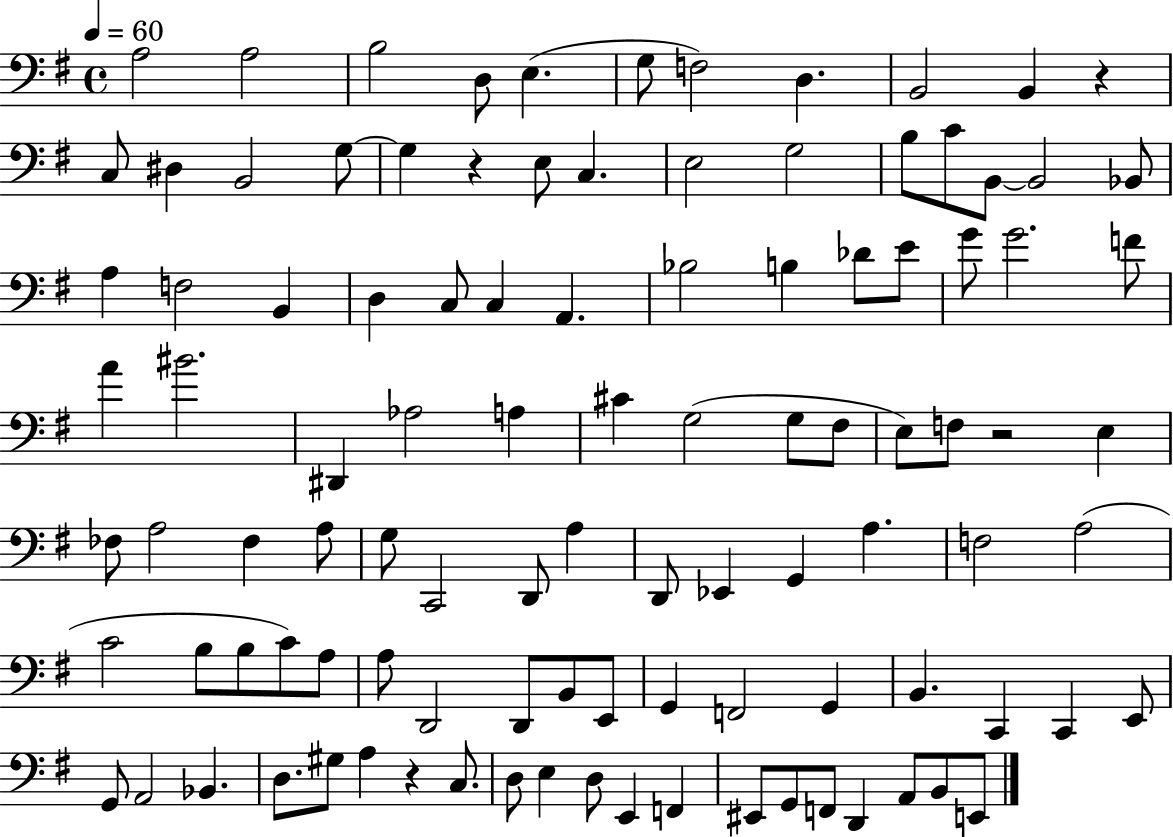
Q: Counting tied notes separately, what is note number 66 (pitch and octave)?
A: B3